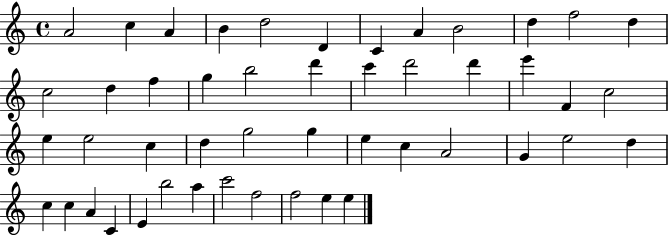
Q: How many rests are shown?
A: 0